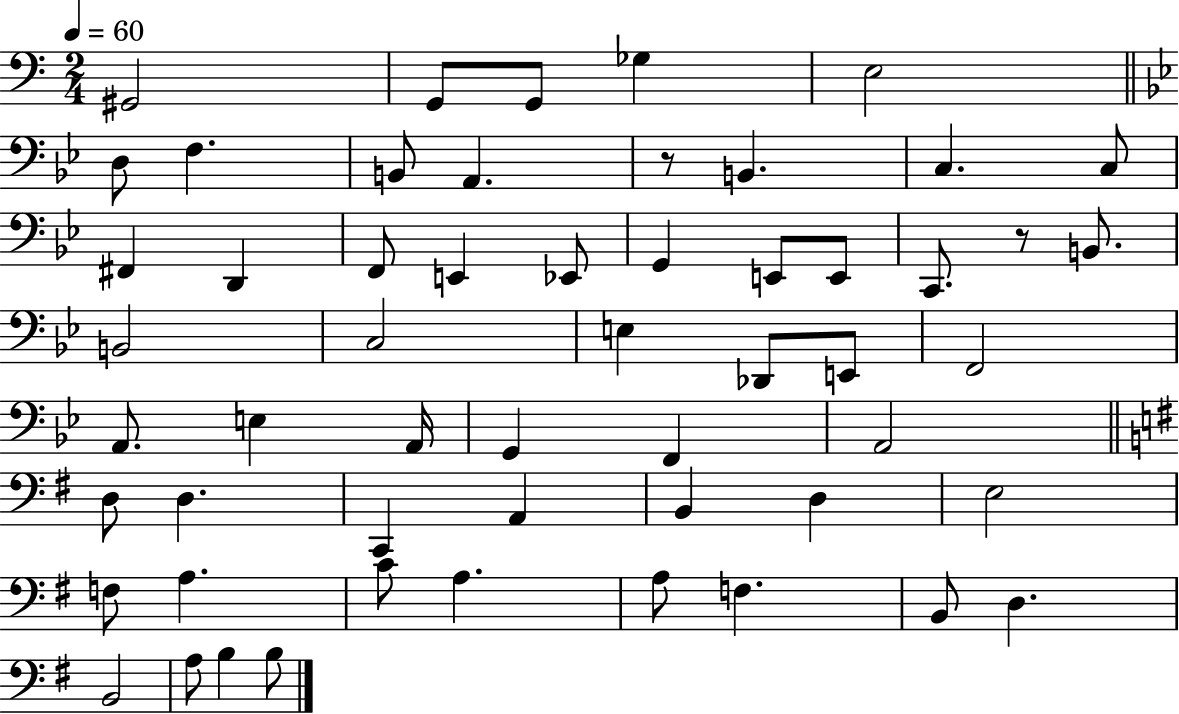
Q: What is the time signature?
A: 2/4